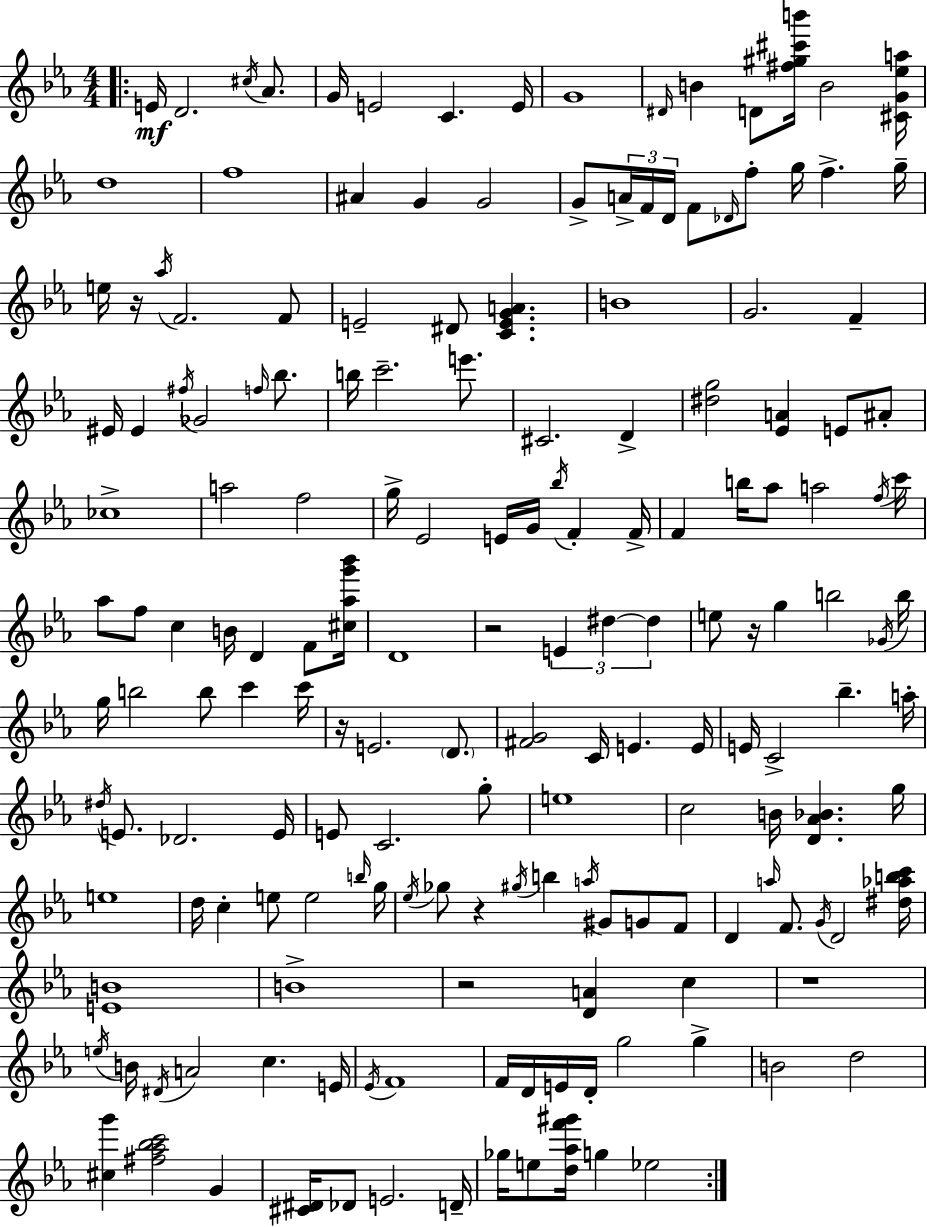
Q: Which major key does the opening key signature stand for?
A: Eb major